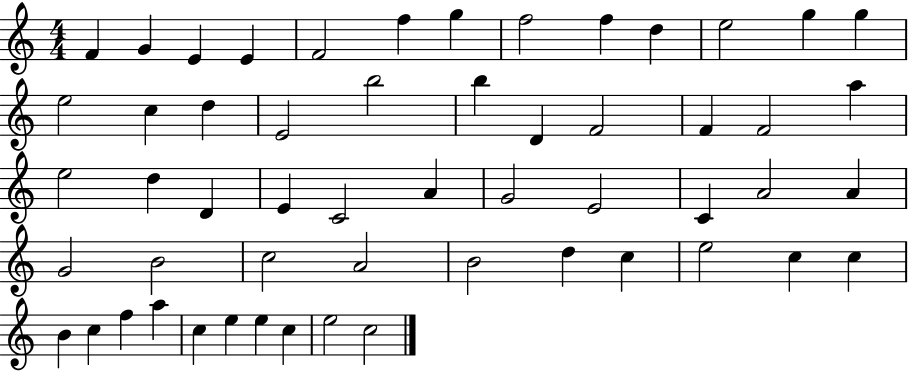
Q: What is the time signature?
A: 4/4